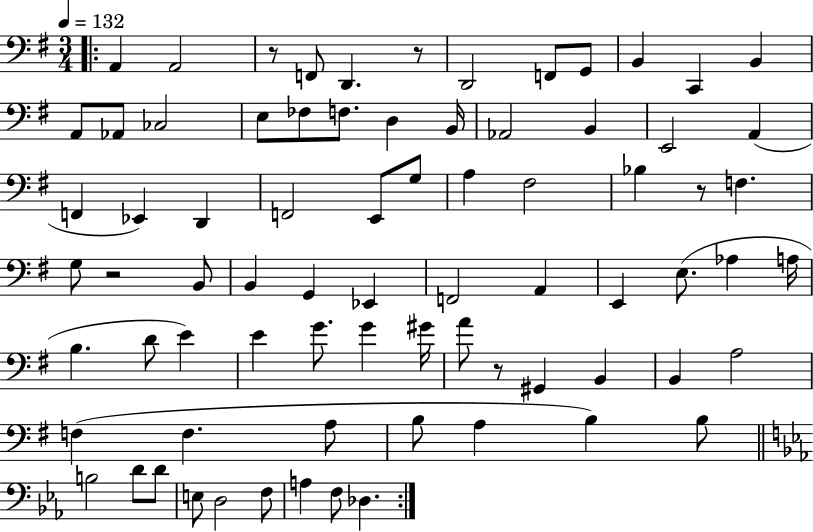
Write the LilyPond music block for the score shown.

{
  \clef bass
  \numericTimeSignature
  \time 3/4
  \key g \major
  \tempo 4 = 132
  \repeat volta 2 { \bar ".|:" a,4 a,2 | r8 f,8 d,4. r8 | d,2 f,8 g,8 | b,4 c,4 b,4 | \break a,8 aes,8 ces2 | e8 fes8 f8. d4 b,16 | aes,2 b,4 | e,2 a,4( | \break f,4 ees,4) d,4 | f,2 e,8 g8 | a4 fis2 | bes4 r8 f4. | \break g8 r2 b,8 | b,4 g,4 ees,4 | f,2 a,4 | e,4 e8.( aes4 a16 | \break b4. d'8 e'4) | e'4 g'8. g'4 gis'16 | a'8 r8 gis,4 b,4 | b,4 a2 | \break f4( f4. a8 | b8 a4 b4) b8 | \bar "||" \break \key ees \major b2 d'8 d'8 | e8 d2 f8 | a4 f8 des4. | }
}